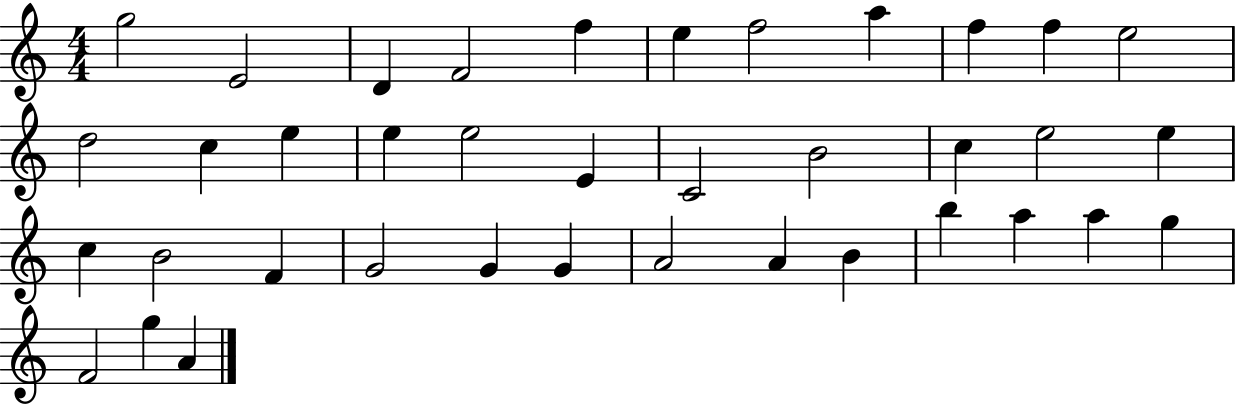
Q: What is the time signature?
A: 4/4